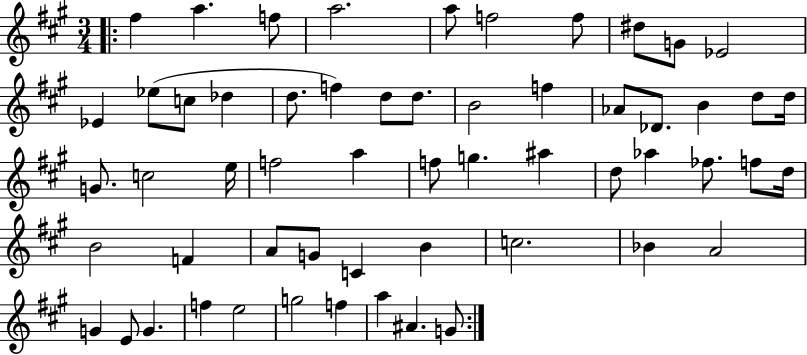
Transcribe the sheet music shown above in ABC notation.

X:1
T:
M:3/4
L:1/8
K:A
|: f2 a3 =f | a6 | a =f4 =f | ^d =G _E4 |
_E2 (_e =c _d2 | d3/2 =f2) d d3/2 | B4 =f2 | _A _D3/2 B2 =d =d/2 |
=G3/2 =c4 e/2 | =f4 a2 | =f =g3 ^a2 | d _a2 _f3/2 =f d/2 |
B4 =F2 | A =G =C2 B2 | =c6 | _B2 A4 |
=G2 E =G3 | =f2 e4 | =g4 =f2 | a2 ^A3 =G :|